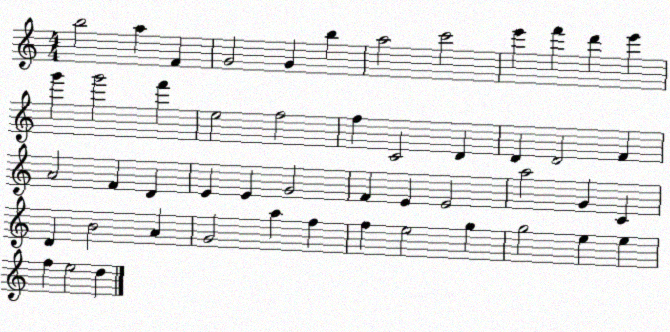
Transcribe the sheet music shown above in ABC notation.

X:1
T:
M:4/4
L:1/8
K:C
b4 a2 F2 | G4 G2 b2 | a4 c'4 | e'2 f'2 d'2 e'2 |
g'2 g'4 f'2 | e4 f4 | f2 C4 D2 | D2 D4 F2 |
A4 F2 D2 | E2 E2 G4 | F2 E2 E4 | a4 G2 C2 |
D2 B4 A2 | G4 a2 f2 | f2 e4 g2 | g4 e2 e2 |
f2 e4 d2 |]